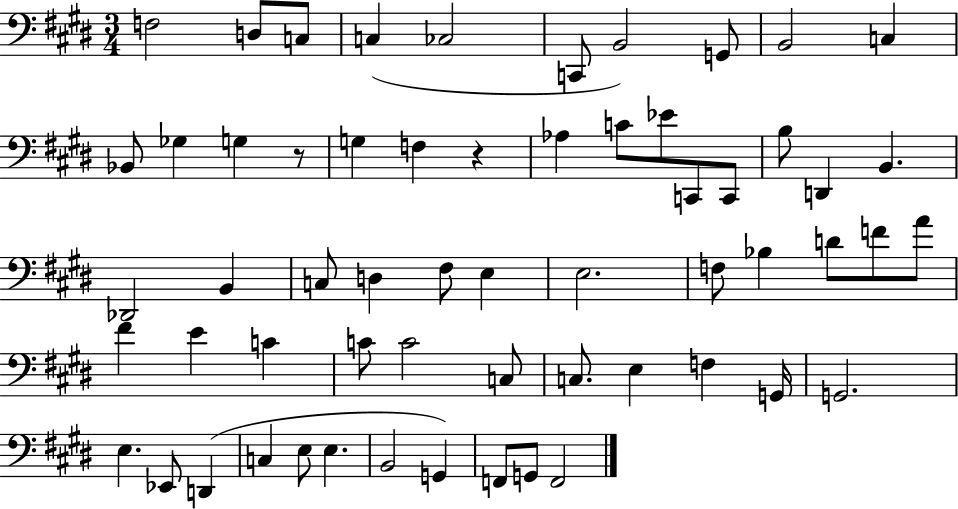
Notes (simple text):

F3/h D3/e C3/e C3/q Cb3/h C2/e B2/h G2/e B2/h C3/q Bb2/e Gb3/q G3/q R/e G3/q F3/q R/q Ab3/q C4/e Eb4/e C2/e C2/e B3/e D2/q B2/q. Db2/h B2/q C3/e D3/q F#3/e E3/q E3/h. F3/e Bb3/q D4/e F4/e A4/e F#4/q E4/q C4/q C4/e C4/h C3/e C3/e. E3/q F3/q G2/s G2/h. E3/q. Eb2/e D2/q C3/q E3/e E3/q. B2/h G2/q F2/e G2/e F2/h